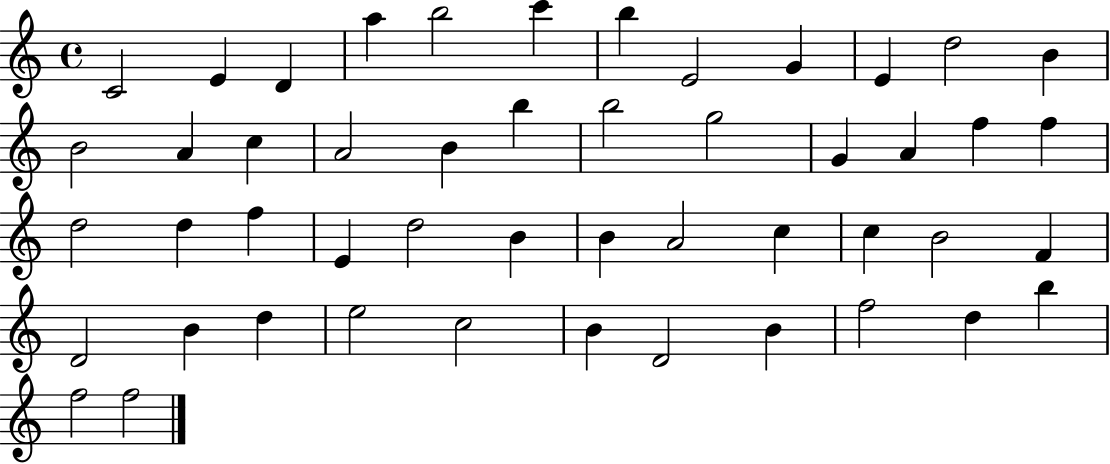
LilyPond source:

{
  \clef treble
  \time 4/4
  \defaultTimeSignature
  \key c \major
  c'2 e'4 d'4 | a''4 b''2 c'''4 | b''4 e'2 g'4 | e'4 d''2 b'4 | \break b'2 a'4 c''4 | a'2 b'4 b''4 | b''2 g''2 | g'4 a'4 f''4 f''4 | \break d''2 d''4 f''4 | e'4 d''2 b'4 | b'4 a'2 c''4 | c''4 b'2 f'4 | \break d'2 b'4 d''4 | e''2 c''2 | b'4 d'2 b'4 | f''2 d''4 b''4 | \break f''2 f''2 | \bar "|."
}